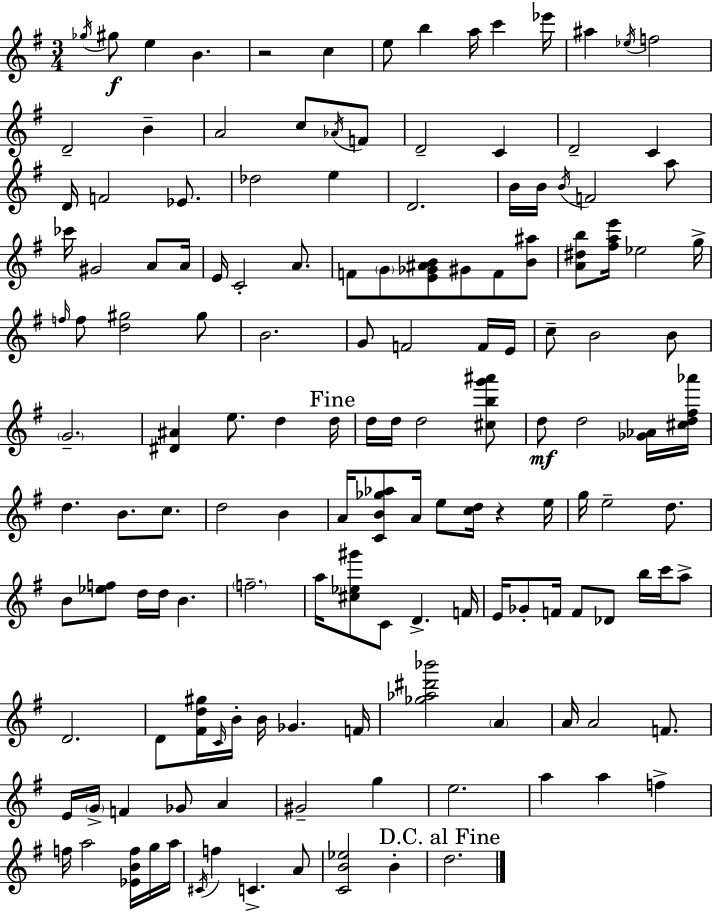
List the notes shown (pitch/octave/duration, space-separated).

{Gb5/s} G#5/e E5/q B4/q. R/h C5/q E5/e B5/q A5/s C6/q Eb6/s A#5/q {Eb5/s} F5/h D4/h B4/q A4/h C5/e {Ab4/s} F4/e D4/h C4/q D4/h C4/q D4/s F4/h Eb4/e. Db5/h E5/q D4/h. B4/s B4/s {B4/s} F4/h A5/e Cb6/s G#4/h A4/e A4/s E4/s C4/h A4/e. F4/e G4/e [E4,Gb4,A#4,B4]/e G#4/e F4/e [B4,A#5]/e [A4,D#5,B5]/e [F#5,A5,E6]/s Eb5/h G5/s {F5/s} F5/e [D5,G#5]/h G#5/e B4/h. G4/e F4/h F4/s E4/s C5/e B4/h B4/e G4/h. [D#4,A#4]/q E5/e. D5/q D5/s D5/s D5/s D5/h [C#5,B5,G6,A#6]/e D5/e D5/h [Gb4,Ab4]/s [C#5,D5,F#5,Ab6]/s D5/q. B4/e. C5/e. D5/h B4/q A4/s [C4,B4,Gb5,Ab5]/e A4/s E5/e [C5,D5]/s R/q E5/s G5/s E5/h D5/e. B4/e [Eb5,F5]/e D5/s D5/s B4/q. F5/h. A5/s [C#5,Eb5,G#6]/e C4/e D4/q. F4/s E4/s Gb4/e F4/s F4/e Db4/e B5/s C6/s A5/e D4/h. D4/e [F#4,D5,G#5]/s {C4/s} B4/s B4/s Gb4/q. F4/s [Gb5,Ab5,D#6,Bb6]/h A4/q A4/s A4/h F4/e. E4/s G4/s F4/q Gb4/e A4/q G#4/h G5/q E5/h. A5/q A5/q F5/q F5/s A5/h [Eb4,B4,F5]/s G5/s A5/s {C#4/s} F5/q C4/q. A4/e [C4,B4,Eb5]/h B4/q D5/h.